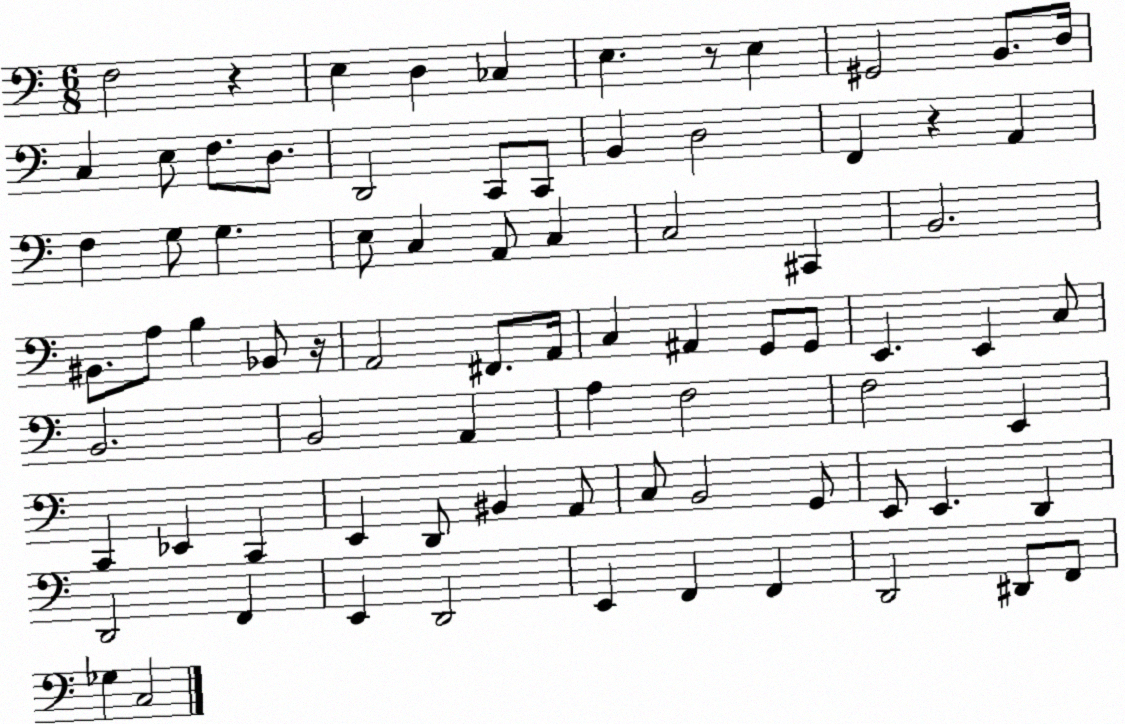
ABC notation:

X:1
T:
M:6/8
L:1/8
K:C clef=bass
F,4 z2 | E,2 D,2 _C,2 | E,3 z E,2 | ^G,,4 B,,3/2 D,/2 |
C,2 E, F,3/2 D,3/2 | D,,4 C,, C,, | B,,2 D,4 | F,,2 z2 A,,2 |
F,2 G, G,3 | E, C,2 A,, C,2 | C,4 ^C,,2 | B,,6 |
^B,,3/2 A, =B,2 _B,, z/2 | A,,4 ^F,,3/2 A,,/2 | C,2 ^A,,2 G,, G,, | E,,3 E,,2 C, |
B,,6 | B,,4 A,,2 | A,2 F,4 | F,4 E,,2 |
C,,2 _E,,2 C,,2 | E,,2 D,, ^B,,2 A,, | C, B,,4 G,, | E,, E,,3 D,,2 |
D,,4 F,,2 | E,,2 D,,4 | E,,2 F,,2 F,,2 | D,,4 ^D,, F,, |
_G,2 C,4 |]